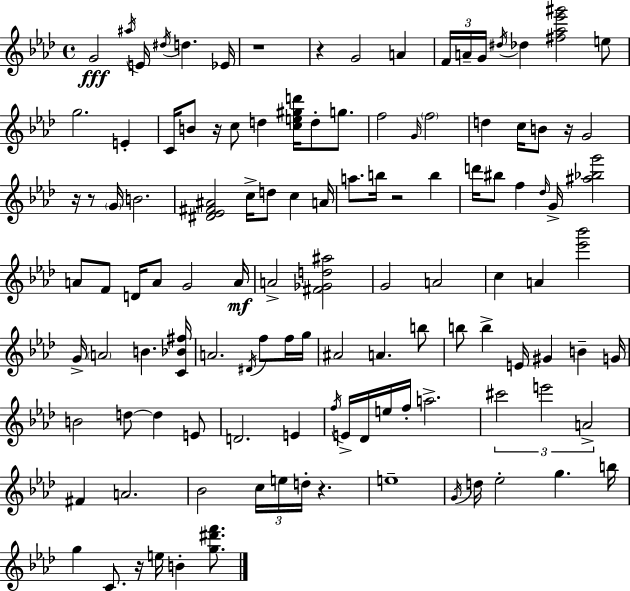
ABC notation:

X:1
T:
M:C
L:1/8
K:Fm
!fff!G4 {/^a/2} =E/2 {/^d/2} =d3 _E/2 | z8 | z2 G4 =A2 | (3F/2 !tenuto!=A/2 G/2 {/^d/2} _d2 [^f_ae'^g']4 =e |
g6 .=E2 | C/2 =B z/2 c =d2 [c=e^g=d']/2 .=d =g3/2 | f4 {G/2} f4 | =d2 c/2 =B z/2 G4 |
z/2 z G/2 =B6 | [^DE^F^A]4 !accent!c/2 =d c2 =A/2 | =a3/2 =b/2 z4 =b2 | =d'/2 ^b f2 {_d/2} !accent!G/2 [^a_bg']4 |
=A F =D/2 =A G4 !mf!=A/2 | !accent!=A4 [^F_G=d^a]4 | G4 =A4 | c2 =A2 [e'b']4 |
!accent!G/2 =A4 =B3 [C_B^f]/2 | =A6 {/^D/2} f f/2 g/2 | ^A4 =A3 =b | =b !accent!=b2 =E/2 ^G2 !tenuto!=B2 =G/2 |
=B4 =d- =d2 =E | =D6 =E2 | {/f/2} !accent!=E/2 D/2 =e/2 .f/2 !accent!=a6 | (3^c'4 =e'4 !accent!=A4 |
^F2 =A6 | B4 (3c/2 =e/2 .=d/2 z3 | !tenuto!=e8 | {/G/2} =d/2 .e4 g3 =b/2 |
g2 C3/2 z/2 =e/2 .=B2 [g^d'f']3/2 |]